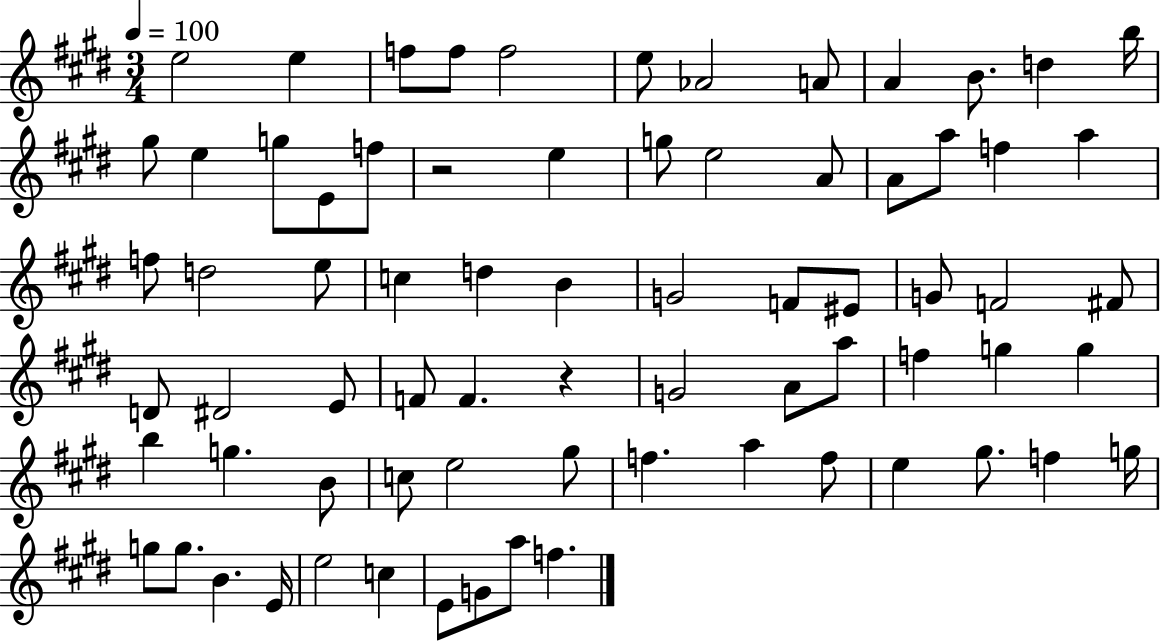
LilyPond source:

{
  \clef treble
  \numericTimeSignature
  \time 3/4
  \key e \major
  \tempo 4 = 100
  e''2 e''4 | f''8 f''8 f''2 | e''8 aes'2 a'8 | a'4 b'8. d''4 b''16 | \break gis''8 e''4 g''8 e'8 f''8 | r2 e''4 | g''8 e''2 a'8 | a'8 a''8 f''4 a''4 | \break f''8 d''2 e''8 | c''4 d''4 b'4 | g'2 f'8 eis'8 | g'8 f'2 fis'8 | \break d'8 dis'2 e'8 | f'8 f'4. r4 | g'2 a'8 a''8 | f''4 g''4 g''4 | \break b''4 g''4. b'8 | c''8 e''2 gis''8 | f''4. a''4 f''8 | e''4 gis''8. f''4 g''16 | \break g''8 g''8. b'4. e'16 | e''2 c''4 | e'8 g'8 a''8 f''4. | \bar "|."
}